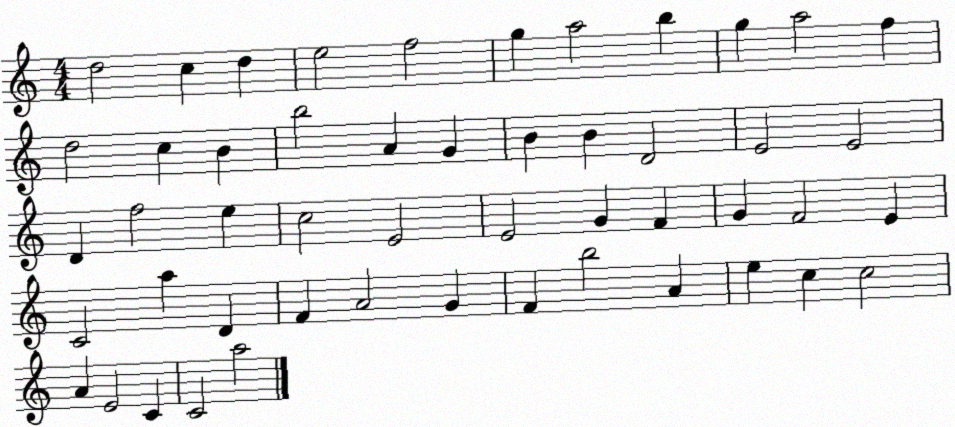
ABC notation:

X:1
T:
M:4/4
L:1/8
K:C
d4 c2 d2 | e4 f4 | g2 a4 b2 | g2 a4 f2 |
d4 c2 B2 | b4 A2 G2 | B2 B2 D4 | E4 E4 |
D2 f4 e2 | c4 E4 | E4 G2 F2 | G2 F4 E2 |
C4 a2 D2 | F2 A4 G2 | F2 b4 A2 | e2 c2 c4 |
A2 E4 C2 | C4 a4 |]